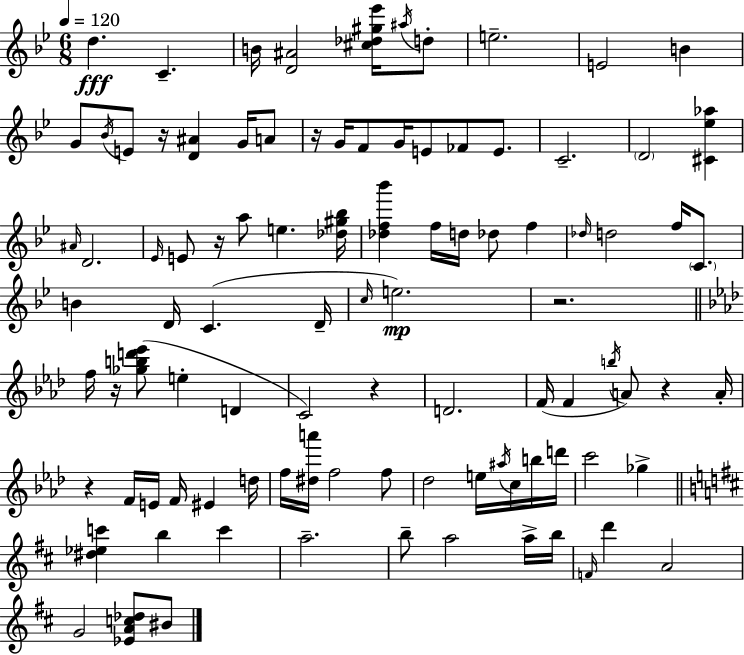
{
  \clef treble
  \numericTimeSignature
  \time 6/8
  \key bes \major
  \tempo 4 = 120
  d''4.\fff c'4.-- | b'16 <d' ais'>2 <cis'' des'' gis'' ees'''>16 \acciaccatura { ais''16 } d''8-. | e''2.-- | e'2 b'4 | \break g'8 \acciaccatura { bes'16 } e'8 r16 <d' ais'>4 g'16 a'8 | r16 g'16 f'8 g'16 e'8 fes'8 e'8. | c'2.-- | \parenthesize d'2 <cis' ees'' aes''>4 | \break \grace { ais'16 } d'2. | \grace { ees'16 } e'8 r16 a''8 e''4. <des'' gis'' bes''>16 | <des'' f'' bes'''>4 f''16 d''16 des''8 f''4 | \grace { des''16 } d''2 f''16 \parenthesize c'8. | \break b'4 d'16 c'4.( d'16-- | \grace { c''16 }\mp) e''2. | r2. | \bar "||" \break \key aes \major f''16 r16 <ges'' b'' d''' ees'''>8( e''4-. d'4 | c'2) r4 | d'2. | f'16( f'4 \acciaccatura { b''16 } a'8) r4 a'16-. | \break r4 f'16 e'16 f'16 eis'4 d''16 | f''16 <dis'' a'''>16 f''2 f''8 | des''2 e''16 \acciaccatura { ais''16 } c''16 b''16 d'''16 | c'''2 ges''4-> | \break \bar "||" \break \key b \minor <dis'' ees'' c'''>4 b''4 c'''4 | a''2.-- | b''8-- a''2 a''16-> b''16 | \grace { f'16 } d'''4 a'2 | \break g'2 <ees' a' c'' des''>8 bis'8 | \bar "|."
}